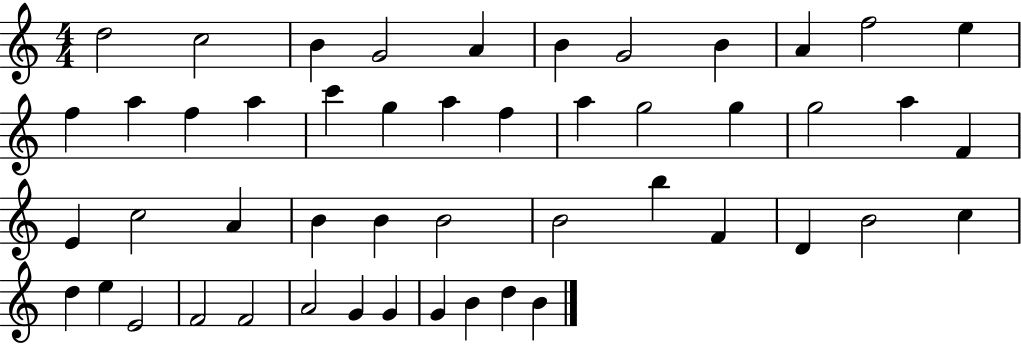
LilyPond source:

{
  \clef treble
  \numericTimeSignature
  \time 4/4
  \key c \major
  d''2 c''2 | b'4 g'2 a'4 | b'4 g'2 b'4 | a'4 f''2 e''4 | \break f''4 a''4 f''4 a''4 | c'''4 g''4 a''4 f''4 | a''4 g''2 g''4 | g''2 a''4 f'4 | \break e'4 c''2 a'4 | b'4 b'4 b'2 | b'2 b''4 f'4 | d'4 b'2 c''4 | \break d''4 e''4 e'2 | f'2 f'2 | a'2 g'4 g'4 | g'4 b'4 d''4 b'4 | \break \bar "|."
}